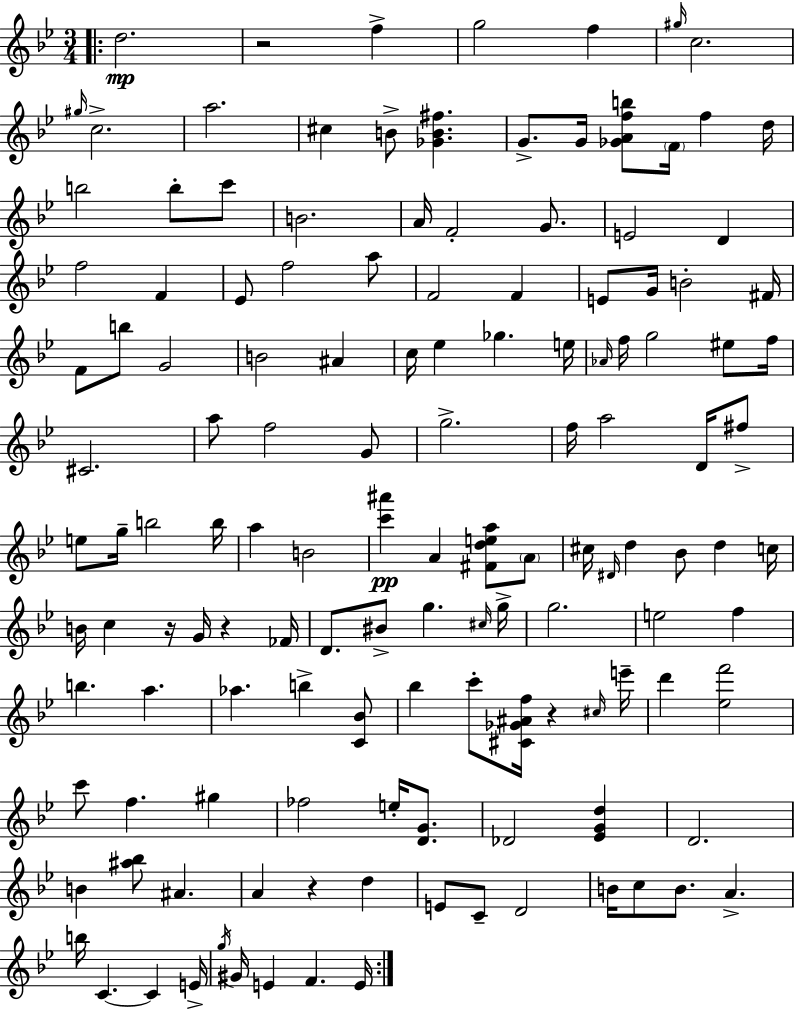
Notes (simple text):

D5/h. R/h F5/q G5/h F5/q {G#5/s} C5/h. {G#5/s} C5/h. A5/h. C#5/q B4/e [Gb4,B4,F#5]/q. G4/e. G4/s [Gb4,A4,F5,B5]/e F4/s F5/q D5/s B5/h B5/e C6/e B4/h. A4/s F4/h G4/e. E4/h D4/q F5/h F4/q Eb4/e F5/h A5/e F4/h F4/q E4/e G4/s B4/h F#4/s F4/e B5/e G4/h B4/h A#4/q C5/s Eb5/q Gb5/q. E5/s {Ab4/s} F5/s G5/h E#5/e F5/s C#4/h. A5/e F5/h G4/e G5/h. F5/s A5/h D4/s F#5/e E5/e G5/s B5/h B5/s A5/q B4/h [C6,A#6]/q A4/q [F#4,D5,E5,A5]/e A4/e C#5/s {D#4/s} D5/q Bb4/e D5/q C5/s B4/s C5/q R/s G4/s R/q Fb4/s D4/e. B#4/e G5/q. {C#5/s} G5/s G5/h. E5/h F5/q B5/q. A5/q. Ab5/q. B5/q [C4,Bb4]/e Bb5/q C6/e [C#4,Gb4,A#4,F5]/s R/q {C#5/s} E6/s D6/q [Eb5,F6]/h C6/e F5/q. G#5/q Fb5/h E5/s [D4,G4]/e. Db4/h [Eb4,G4,D5]/q D4/h. B4/q [A#5,Bb5]/e A#4/q. A4/q R/q D5/q E4/e C4/e D4/h B4/s C5/e B4/e. A4/q. B5/s C4/q. C4/q E4/s {G5/s} G#4/s E4/q F4/q. E4/s